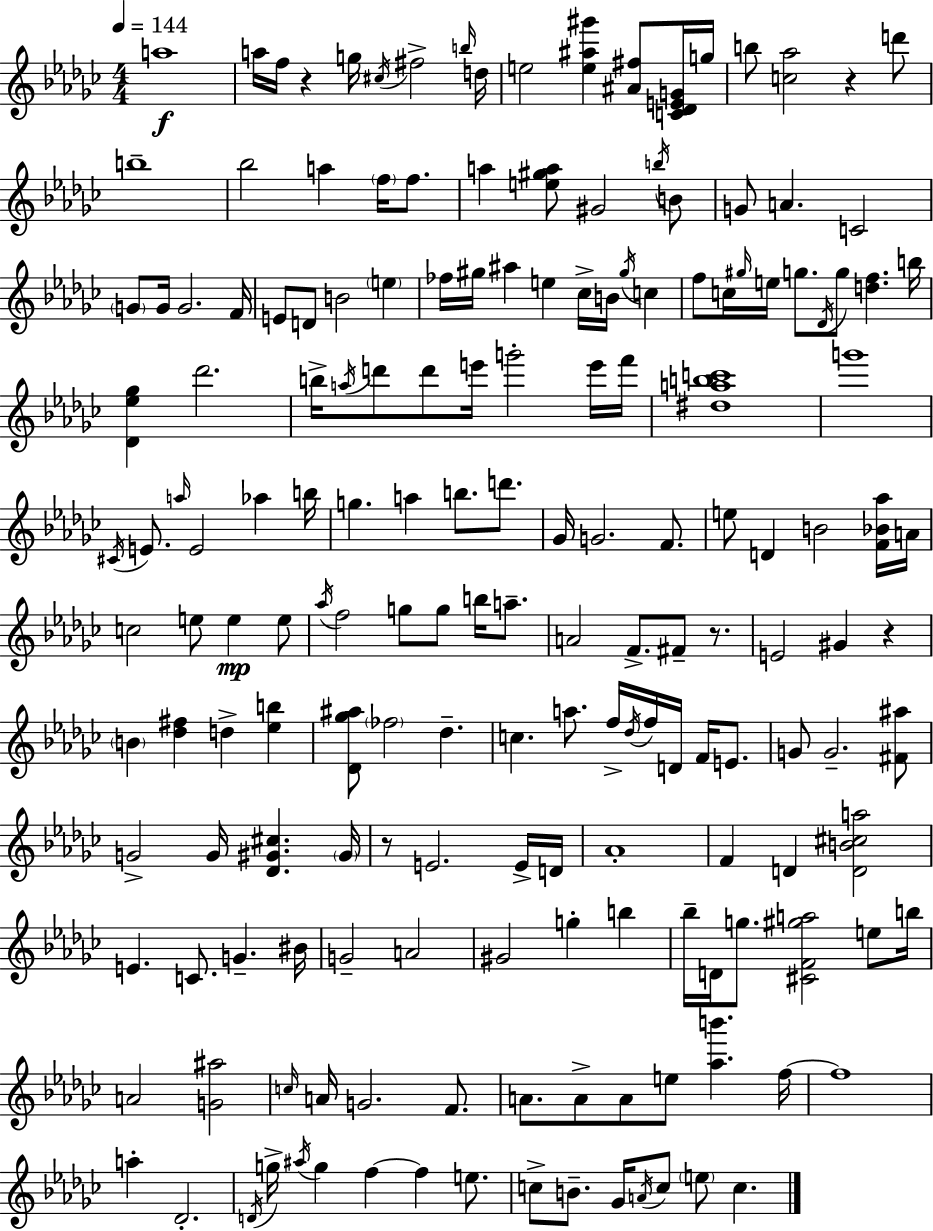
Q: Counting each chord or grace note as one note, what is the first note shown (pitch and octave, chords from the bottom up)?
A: A5